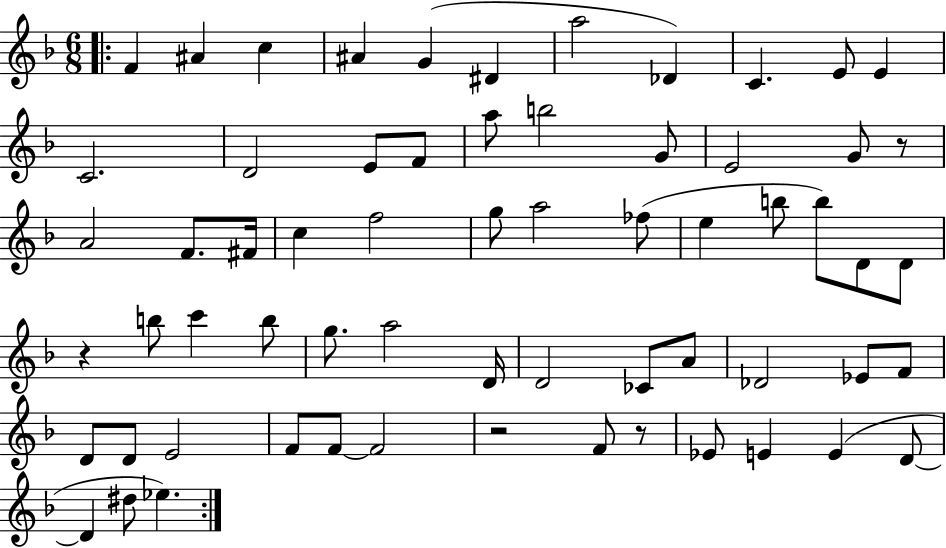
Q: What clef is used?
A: treble